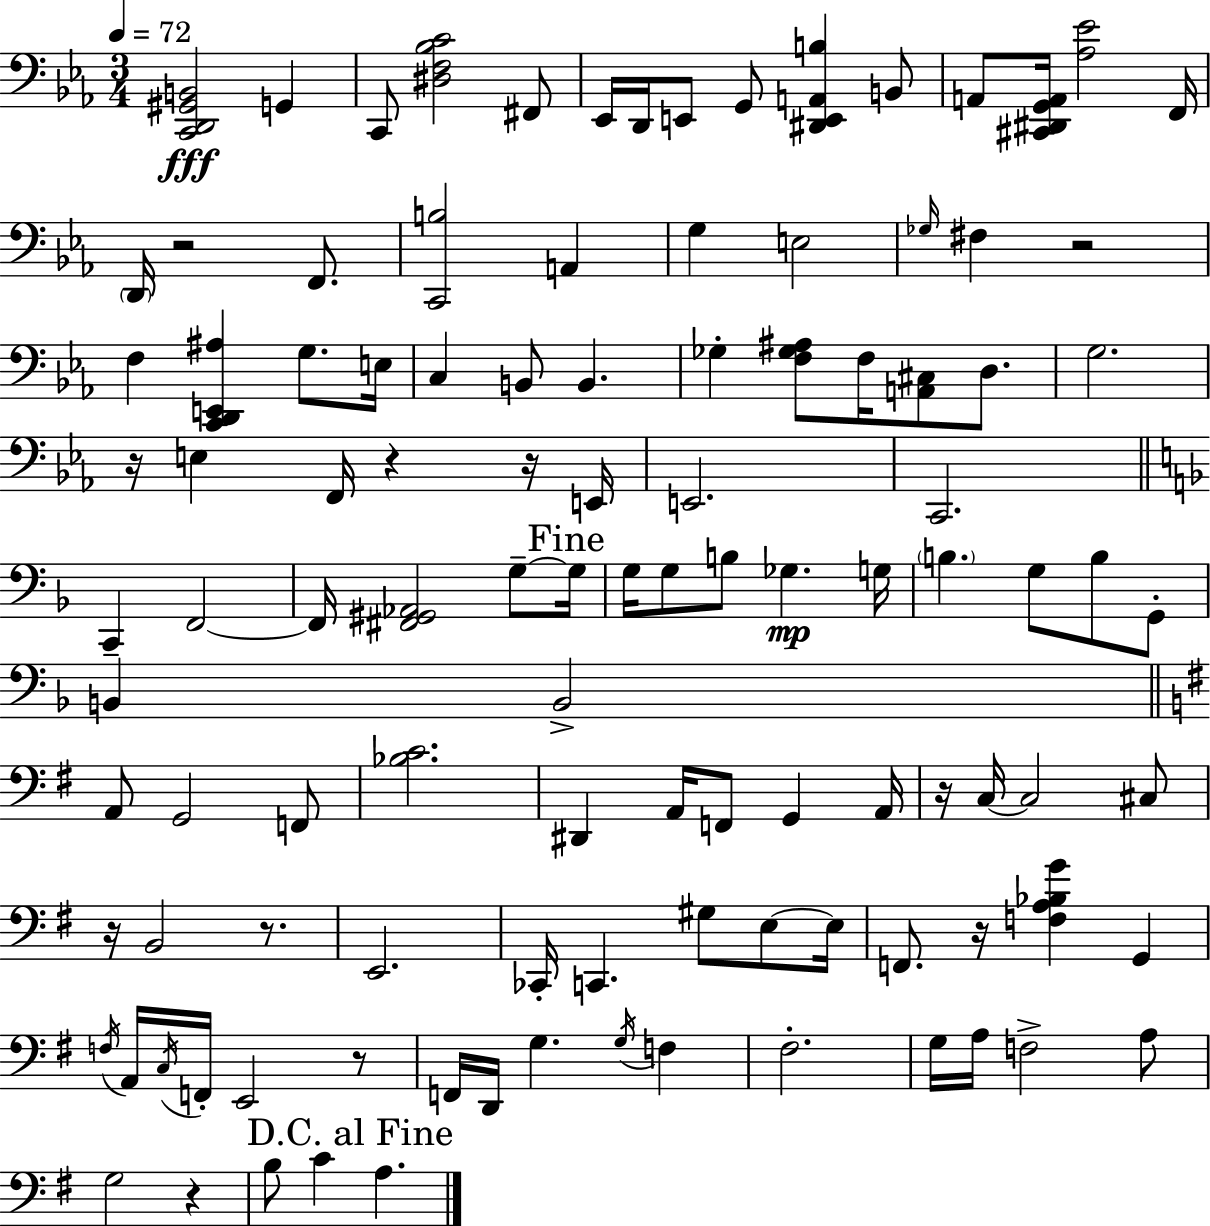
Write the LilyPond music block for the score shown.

{
  \clef bass
  \numericTimeSignature
  \time 3/4
  \key ees \major
  \tempo 4 = 72
  <c, d, gis, b,>2\fff g,4 | c,8 <dis f bes c'>2 fis,8 | ees,16 d,16 e,8 g,8 <dis, e, a, b>4 b,8 | a,8 <cis, dis, g, a,>16 <aes ees'>2 f,16 | \break \parenthesize d,16 r2 f,8. | <c, b>2 a,4 | g4 e2 | \grace { ges16 } fis4 r2 | \break f4 <c, d, e, ais>4 g8. e16 | c4 b,8 b,4. | ges4-. <f ges ais>8 f16 <a, cis>8 d8. | g2. | \break r16 e4 f,16 r4 r16 e,16 | e,2. | c,2. | \bar "||" \break \key f \major c,4-- f,2~ | f,16 <fis, gis, aes,>2 g8--~ g16 | \once \override Score.RehearsalMark.break-visibility = #begin-of-line-invisible \once \override Score.RehearsalMark.self-alignment-X = #RIGHT \mark "Fine" g16 g8 b8 ges4.\mp g16 | \parenthesize b4. g8 b8 g,8-. | \break b,4 b,2-> | \bar "||" \break \key e \minor a,8 g,2 f,8 | <bes c'>2. | dis,4 a,16 f,8 g,4 a,16 | r16 c16~ c2 cis8 | \break r16 b,2 r8. | e,2. | ces,16-. c,4. gis8 e8~ e16 | f,8. r16 <f a bes g'>4 g,4 | \break \acciaccatura { f16 } a,16 \acciaccatura { c16 } f,16-. e,2 r8 | f,16 d,16 g4. \acciaccatura { g16 } f4 | fis2.-. | g16 a16 f2-> a8 | \break g2 r4 | b8 c'4 a4. | \once \override Score.RehearsalMark.break-visibility = #begin-of-line-invisible \once \override Score.RehearsalMark.self-alignment-X = #RIGHT \mark "D.C. al Fine" \bar "|."
}